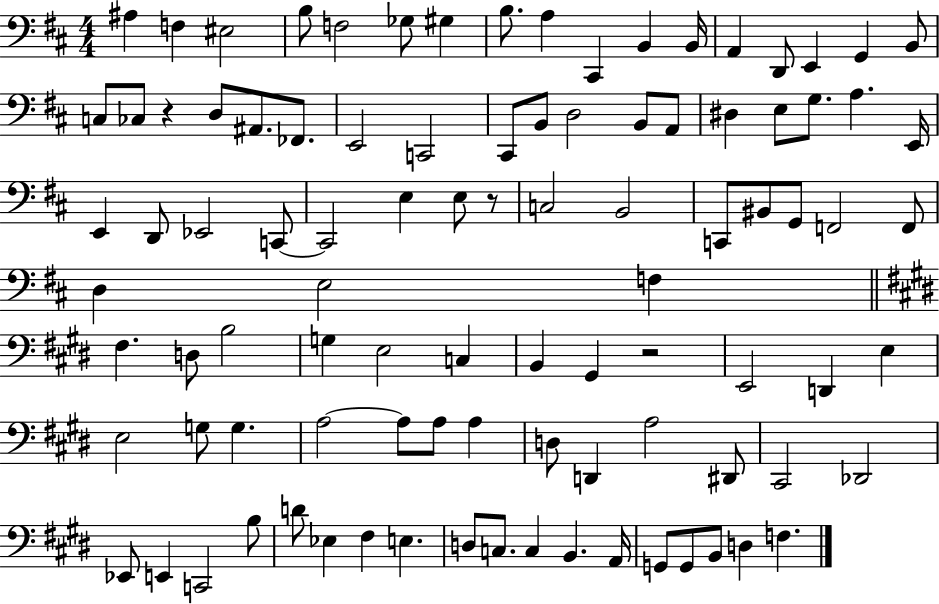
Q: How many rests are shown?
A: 3